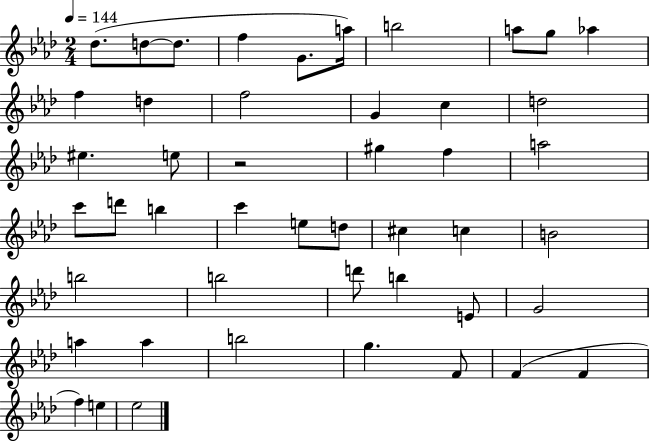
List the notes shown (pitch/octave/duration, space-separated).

Db5/e. D5/e D5/e. F5/q G4/e. A5/s B5/h A5/e G5/e Ab5/q F5/q D5/q F5/h G4/q C5/q D5/h E#5/q. E5/e R/h G#5/q F5/q A5/h C6/e D6/e B5/q C6/q E5/e D5/e C#5/q C5/q B4/h B5/h B5/h D6/e B5/q E4/e G4/h A5/q A5/q B5/h G5/q. F4/e F4/q F4/q F5/q E5/q Eb5/h